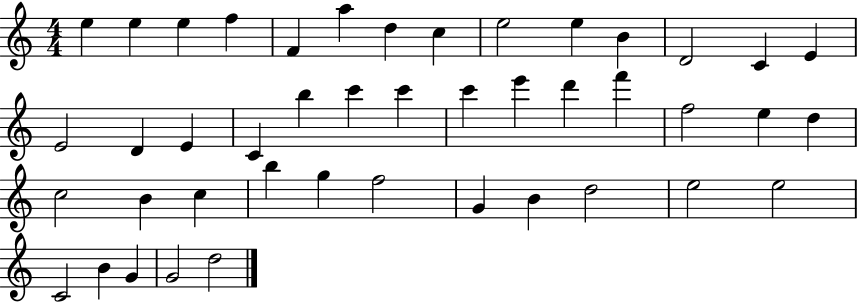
{
  \clef treble
  \numericTimeSignature
  \time 4/4
  \key c \major
  e''4 e''4 e''4 f''4 | f'4 a''4 d''4 c''4 | e''2 e''4 b'4 | d'2 c'4 e'4 | \break e'2 d'4 e'4 | c'4 b''4 c'''4 c'''4 | c'''4 e'''4 d'''4 f'''4 | f''2 e''4 d''4 | \break c''2 b'4 c''4 | b''4 g''4 f''2 | g'4 b'4 d''2 | e''2 e''2 | \break c'2 b'4 g'4 | g'2 d''2 | \bar "|."
}